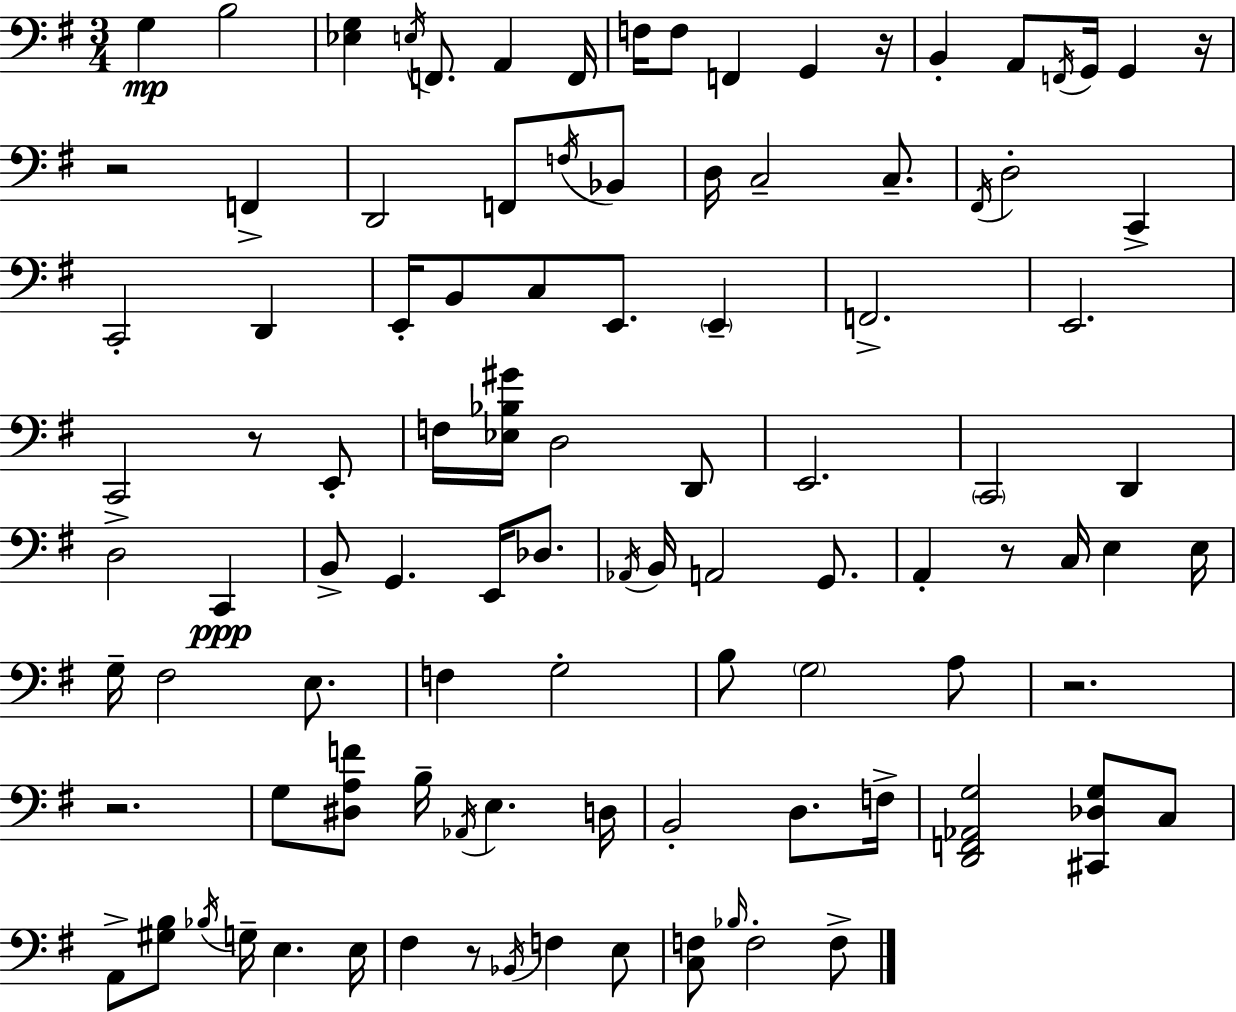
X:1
T:
M:3/4
L:1/8
K:Em clef=bass
!mp!G,2 B,4 | [_E,G,]2 {/=E,/2} =F,,3/2 A,,2 =F,,/2 | =F,/2 =F, =F,,2 G,,2 z/2 | .B,,2 A,, {/=F,,/2} G,,/2 G,,2 z/2 |
z4 !accent!=F,,2 | D,,4 =F,, {/=F,/2} _B,, | D,/2 !tenuto!C,4 !tenuto!C,3/2 | {/F,,/2} .D,4 !accent!C,,2 |
.C,,4 D,,2 | .E,,/2 B,, C, E,,3/2 !tenuto!E,,2 | !accent!=F,,6 | E,,6 |
C,,4 z .E,, | =F,/2 [_E,_B,^G]/2 D,4 D,, | E,,6 | C,,4 D,,2 |
!accent!D,4 !ppp!C,,2 | !accent!B,, G,,3 E,,/2 _D,3/2 | {/_A,,/2} B,,/2 =A,,4 G,,3/2 | .A,,2 z C,/2 E,2 E,/2 |
!tenuto!G,/2 F,4 E,3/2 | =F,2 .G,4 | B, G,4 A, | z6 |
z6 | G, [^D,A,=F] !tenuto!B,/2 {/_A,,/2} E,3 =D,/2 | .B,,4 D,3/2 !accent!=F,/2 | [D,,=F,,_A,,G,]4 [^C,,_D,G,] =C, |
!accent!A,, [^G,B,] {/_B,/2} !tenuto!=G,/2 E,3 E,/2 | F,2 z {/_B,,/2} =F,2 E, | [C,=F,] {_B,/2} .=F,4 !accent!=F, |]